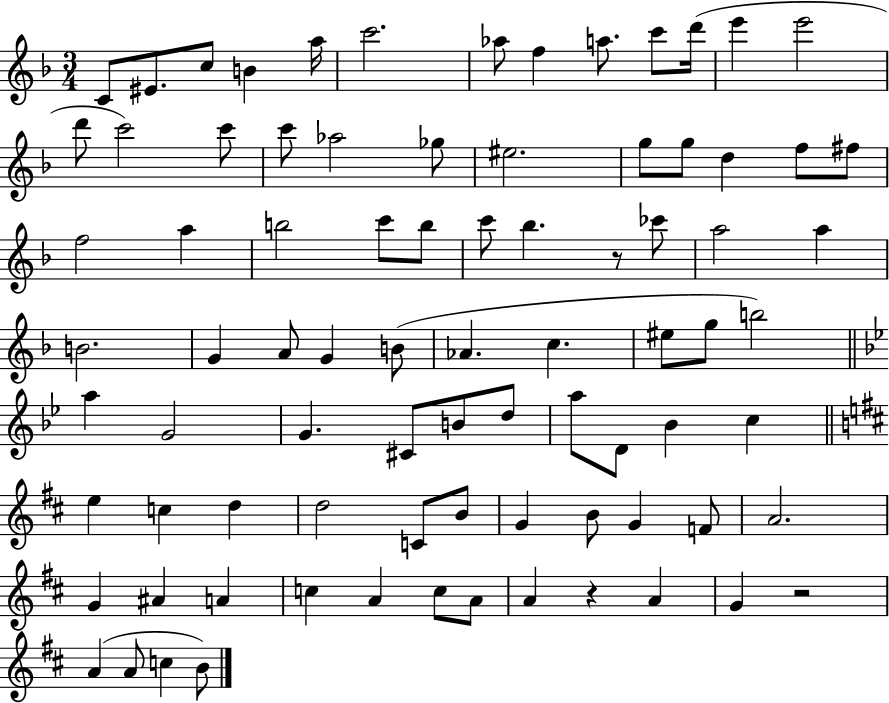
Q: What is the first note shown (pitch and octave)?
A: C4